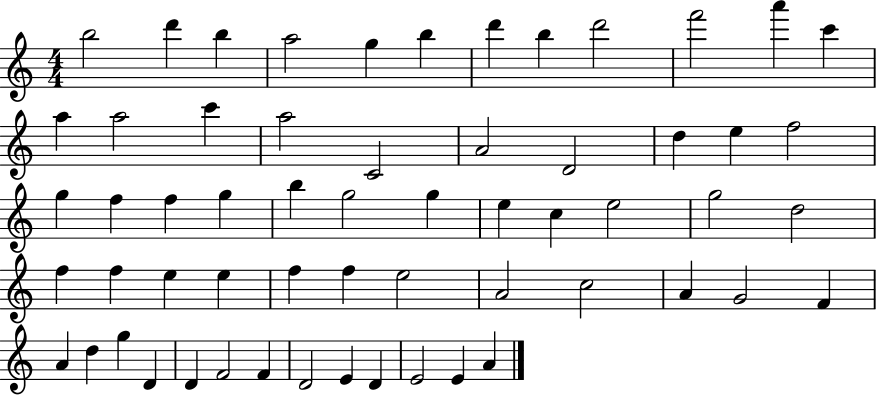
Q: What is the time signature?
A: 4/4